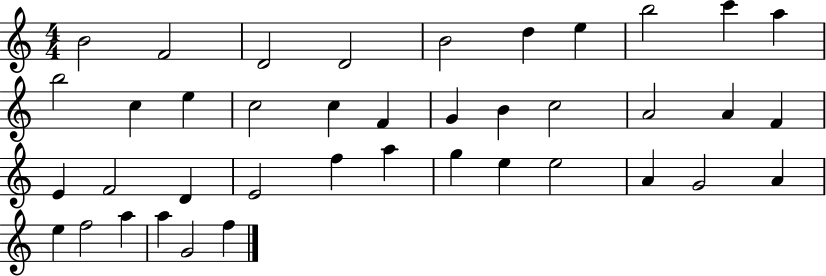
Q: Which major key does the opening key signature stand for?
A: C major